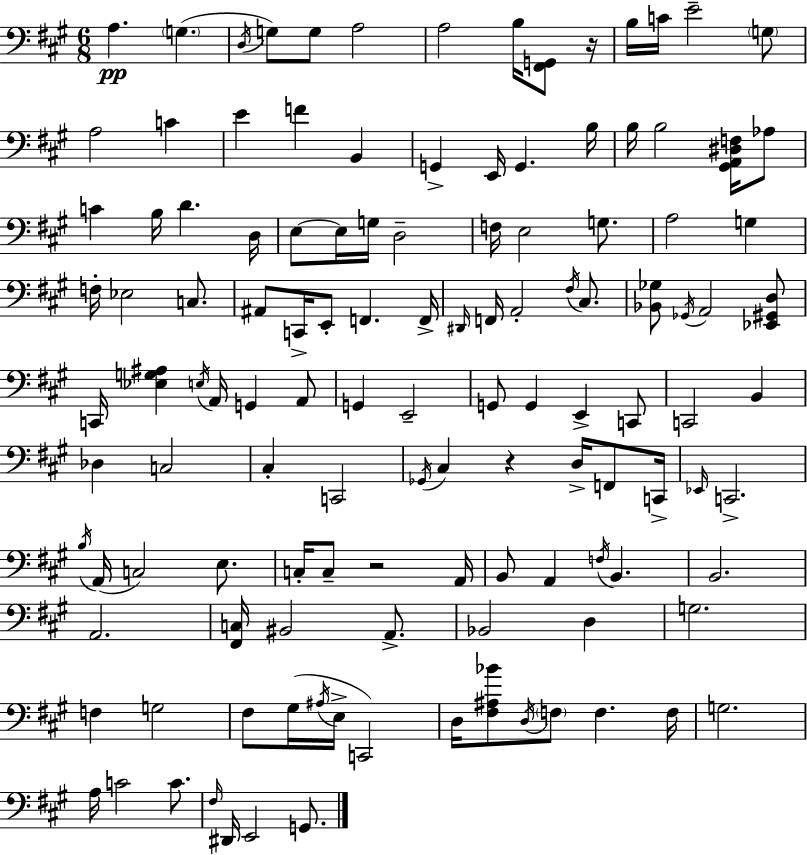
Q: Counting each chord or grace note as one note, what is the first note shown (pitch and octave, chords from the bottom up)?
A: A3